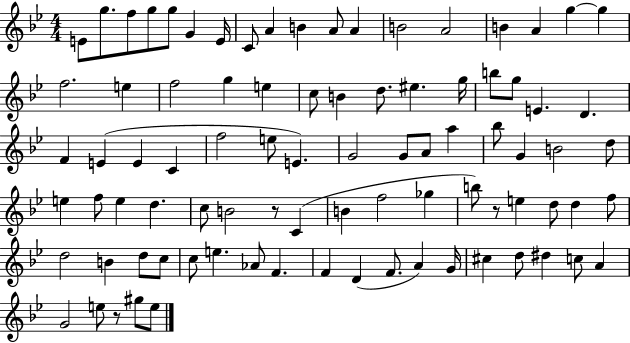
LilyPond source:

{
  \clef treble
  \numericTimeSignature
  \time 4/4
  \key bes \major
  e'8 g''8. f''8 g''8 g''8 g'4 e'16 | c'8 a'4 b'4 a'8 a'4 | b'2 a'2 | b'4 a'4 g''4~ g''4 | \break f''2. e''4 | f''2 g''4 e''4 | c''8 b'4 d''8. eis''4. g''16 | b''8 g''8 e'4. d'4. | \break f'4 e'4( e'4 c'4 | f''2 e''8 e'4.) | g'2 g'8 a'8 a''4 | bes''8 g'4 b'2 d''8 | \break e''4 f''8 e''4 d''4. | c''8 b'2 r8 c'4( | b'4 f''2 ges''4 | b''8) r8 e''4 d''8 d''4 f''8 | \break d''2 b'4 d''8 c''8 | c''8 e''4. aes'8 f'4. | f'4 d'4( f'8. a'4) g'16 | cis''4 d''8 dis''4 c''8 a'4 | \break g'2 e''8 r8 gis''8 e''8 | \bar "|."
}